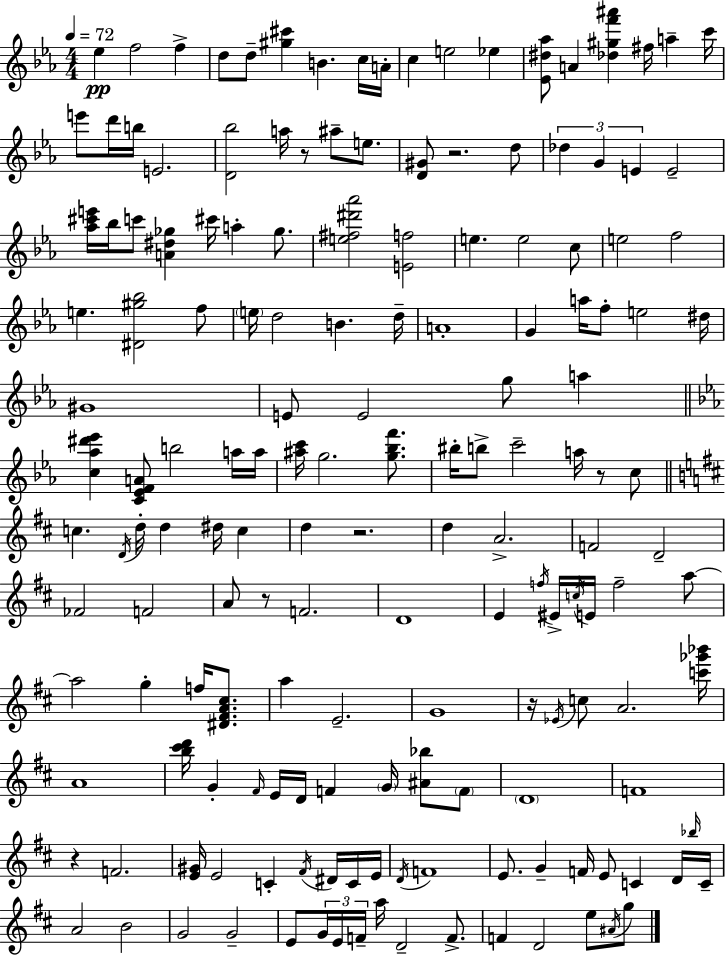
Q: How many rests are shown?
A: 7